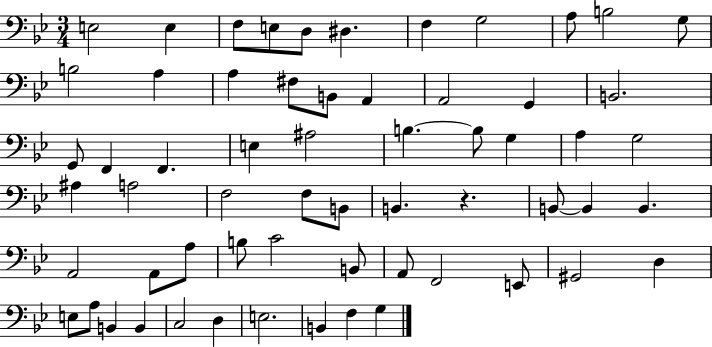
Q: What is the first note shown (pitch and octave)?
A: E3